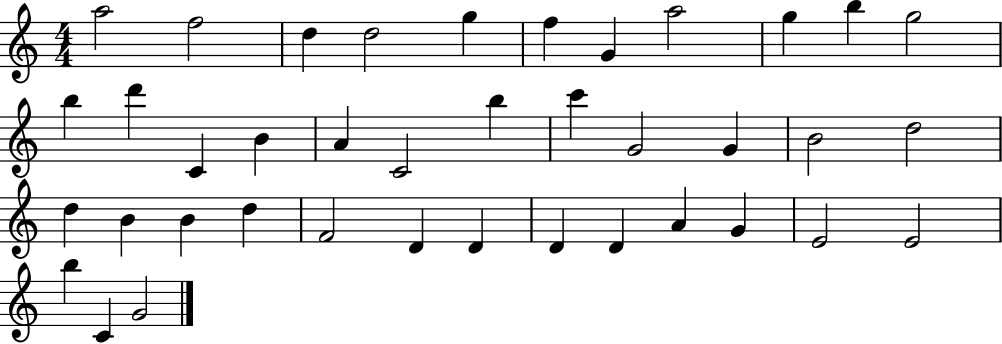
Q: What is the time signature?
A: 4/4